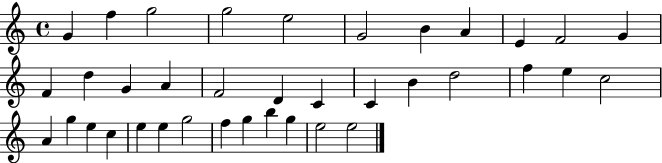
{
  \clef treble
  \time 4/4
  \defaultTimeSignature
  \key c \major
  g'4 f''4 g''2 | g''2 e''2 | g'2 b'4 a'4 | e'4 f'2 g'4 | \break f'4 d''4 g'4 a'4 | f'2 d'4 c'4 | c'4 b'4 d''2 | f''4 e''4 c''2 | \break a'4 g''4 e''4 c''4 | e''4 e''4 g''2 | f''4 g''4 b''4 g''4 | e''2 e''2 | \break \bar "|."
}